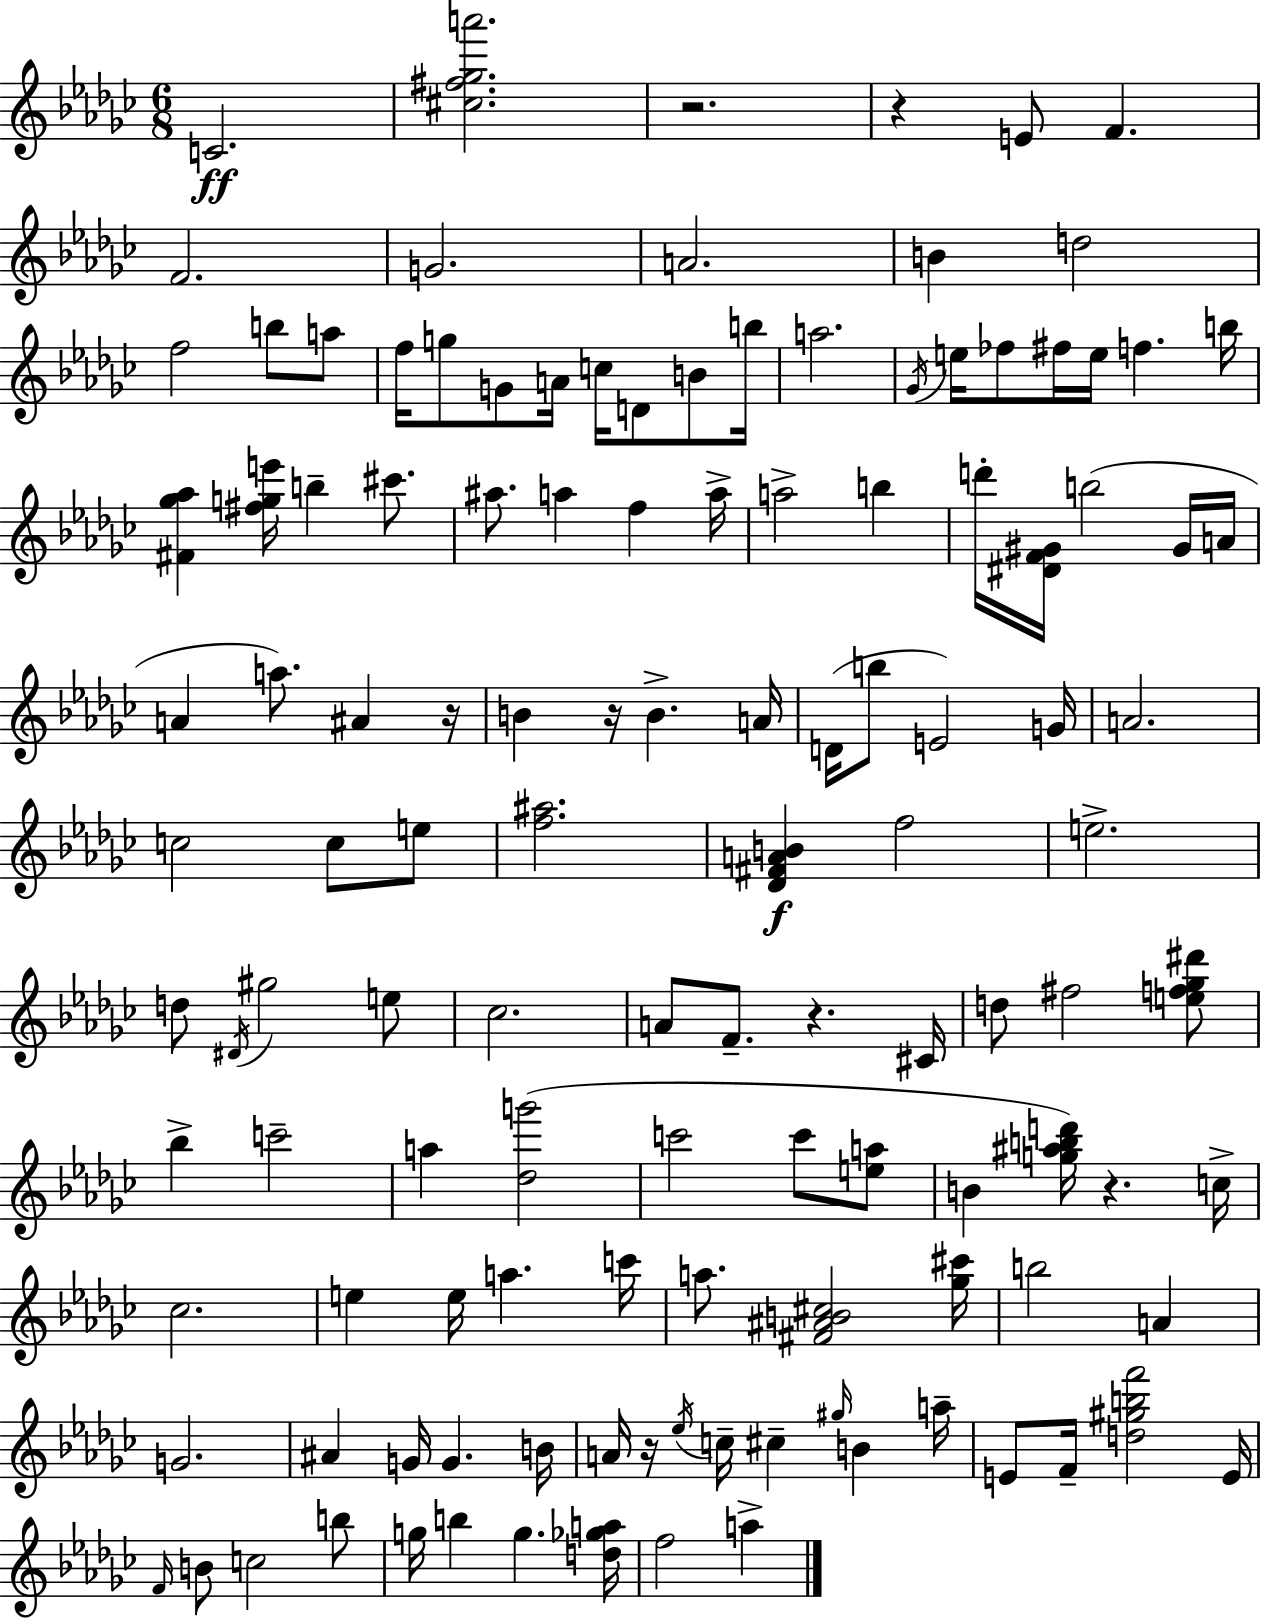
{
  \clef treble
  \numericTimeSignature
  \time 6/8
  \key ees \minor
  c'2.\ff | <cis'' fis'' ges'' a'''>2. | r2. | r4 e'8 f'4. | \break f'2. | g'2. | a'2. | b'4 d''2 | \break f''2 b''8 a''8 | f''16 g''8 g'8 a'16 c''16 d'8 b'8 b''16 | a''2. | \acciaccatura { ges'16 } e''16 fes''8 fis''16 e''16 f''4. b''16 | \break <fis' ges'' aes''>4 <fis'' g'' e'''>16 b''4-- cis'''8. | ais''8. a''4 f''4 a''16-> | a''2-> b''4 | d'''16-. <dis' f' gis'>16 b''2( gis'16 a'16 | \break a'4 a''8.) ais'4 r16 | b'4 r16 b'4.-> a'16 | d'16( b''8 e'2) g'16 | a'2. | \break c''2 c''8 e''8 | <f'' ais''>2. | <des' fis' a' b'>4\f f''2 | e''2.-> | \break d''8 \acciaccatura { dis'16 } gis''2 e''8 | ces''2. | a'8 f'8.-- r4. cis'16 | d''8 fis''2 <e'' f'' ges'' dis'''>8 | \break bes''4-> c'''2-- | a''4 <des'' g'''>2( | c'''2 c'''8 <e'' a''>8 | b'4 <g'' ais'' b'' d'''>16) r4. c''16-> | \break ces''2. | e''4 e''16 a''4. c'''16 | a''8. <fis' ais' b' cis''>2 <ges'' cis'''>16 | b''2 a'4 | \break g'2. | ais'4 g'16 g'4. b'16 | a'16 r16 \acciaccatura { ees''16 } c''16-- cis''4-- \grace { gis''16 } b'4 a''16-- | e'8 f'16-- <d'' gis'' b'' f'''>2 e'16 | \break \grace { f'16 } b'8 c''2 b''8 | g''16 b''4 g''4. <d'' ges'' a''>16 | f''2 a''4-> | \bar "|."
}